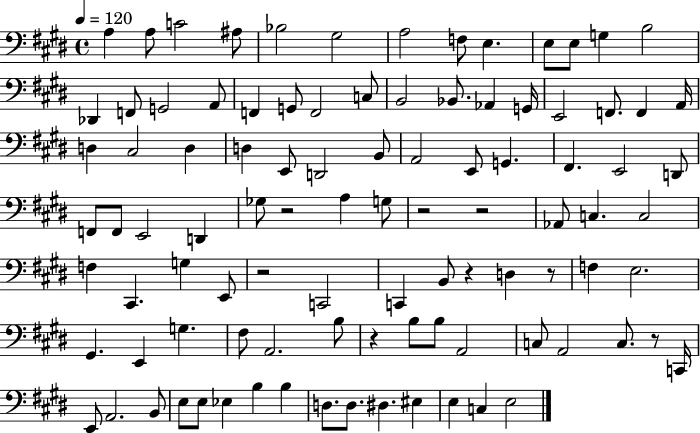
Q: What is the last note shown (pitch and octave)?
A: E3